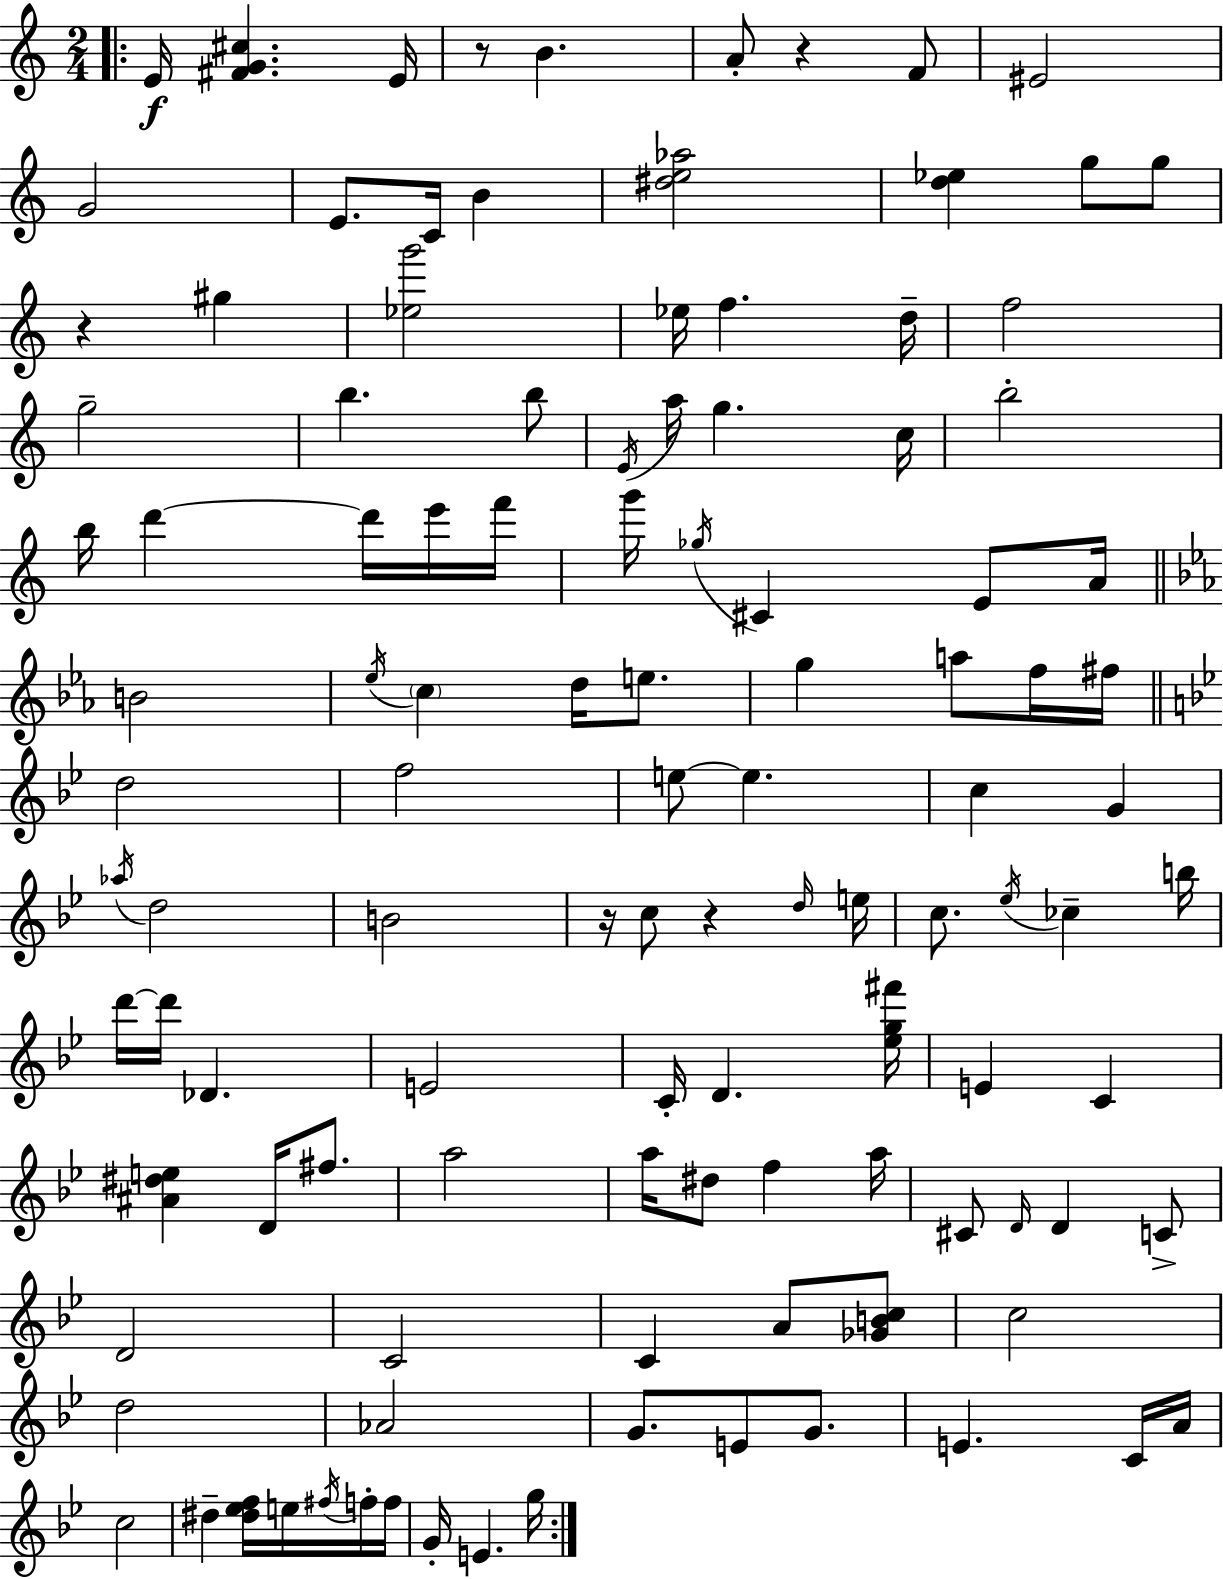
X:1
T:
M:2/4
L:1/8
K:C
|: !f!E/2 [^FG^c]3 E/2 | z B3 | .A z2 F | ^E4 |
G4 | E3/2 C/2 B2 | [^de_a]4 | [d_e]2 g g |
z2 ^g2 | [_eg']4 | _e/2 f3 !tenuto!d/2 | f4 |
!tenuto!g4 | b3 b | {/E/2} a/2 g3 c/2 | .b4 |
b/2 d'2- d'/2 e'/2 f'/2 | g'/2 {/_g/2} ^C2 E A/2 ||
K:Cm
=B4 | {/e/2} c2 d/2 =e3/2 | g2 =a f/2 ^f/2 ||
K:Bb
d4 | f4 | =e- =e3 | c2 G2 |
{/_a/2} d4 | =B4 | z/2 c z2 {d/2} =e/2 | c3/2 {/e/2} !tenuto!_c2 =b/2 |
d'/2- d'/2 _D3 | =E4 | .C/2 D3 [eg^f']/2 | =E2 C2 |
[^A^d=e]2 =D/2 ^f3/2 | a4 | a/2 ^d f2 a/2 | ^C {D/2} D2 !accent!=C |
D4 | C4 | C2 A [_G=Bc] | c4 |
d4 | _A4 | G3/2 =E G3/2 | =E3 C/2 A/2 |
c4 | !tenuto!^d2 [^def]/2 =e/2 {/^f/2} .=f/2 =f/2 | .G/2 =E3 g/2 :|